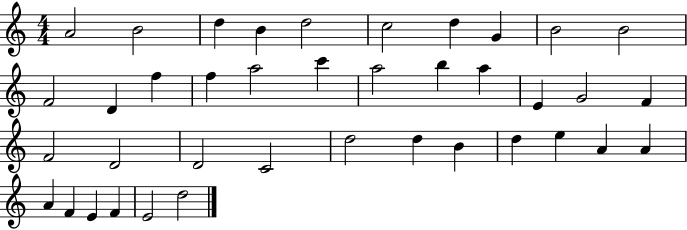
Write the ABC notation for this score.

X:1
T:
M:4/4
L:1/8
K:C
A4 B4 | d2 B2 d4 | c4 d2 G2 | B4 B4 |
F4 D2 f2 | f2 a4 c'2 | a4 b2 a2 | E2 G4 F2 |
F4 D4 | D4 C4 | d4 d2 B2 | d2 e2 A2 A2 |
A2 F2 E2 F2 | E4 d4 |]